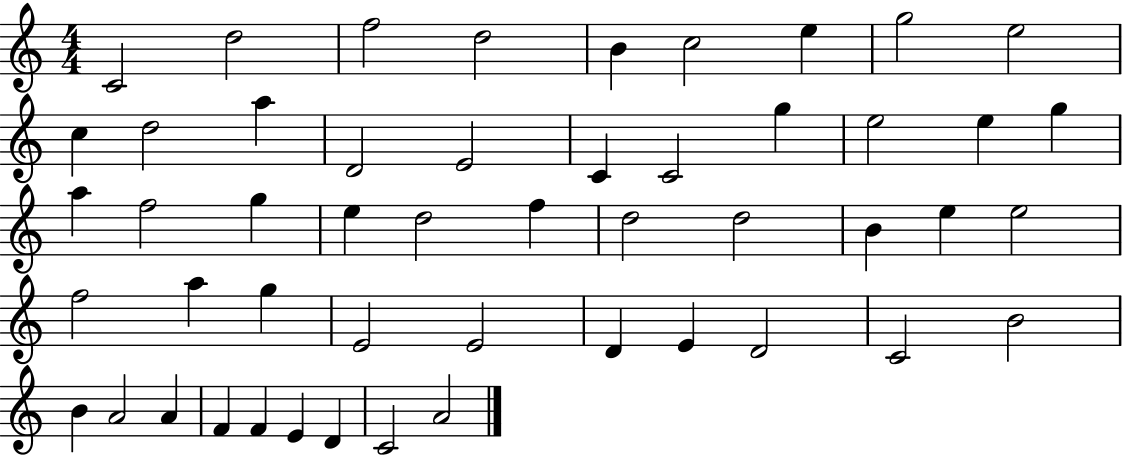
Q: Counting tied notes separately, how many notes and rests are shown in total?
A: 50